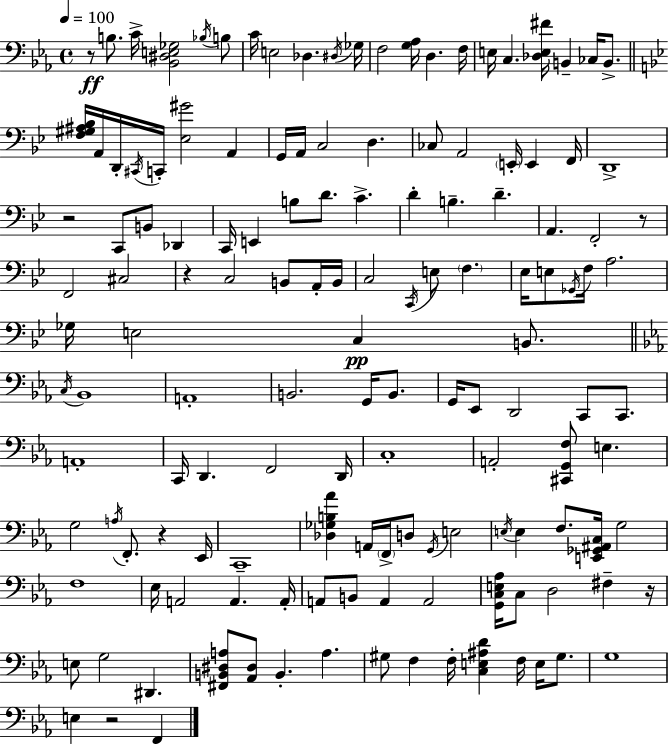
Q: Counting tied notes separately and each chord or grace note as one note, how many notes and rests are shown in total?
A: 142